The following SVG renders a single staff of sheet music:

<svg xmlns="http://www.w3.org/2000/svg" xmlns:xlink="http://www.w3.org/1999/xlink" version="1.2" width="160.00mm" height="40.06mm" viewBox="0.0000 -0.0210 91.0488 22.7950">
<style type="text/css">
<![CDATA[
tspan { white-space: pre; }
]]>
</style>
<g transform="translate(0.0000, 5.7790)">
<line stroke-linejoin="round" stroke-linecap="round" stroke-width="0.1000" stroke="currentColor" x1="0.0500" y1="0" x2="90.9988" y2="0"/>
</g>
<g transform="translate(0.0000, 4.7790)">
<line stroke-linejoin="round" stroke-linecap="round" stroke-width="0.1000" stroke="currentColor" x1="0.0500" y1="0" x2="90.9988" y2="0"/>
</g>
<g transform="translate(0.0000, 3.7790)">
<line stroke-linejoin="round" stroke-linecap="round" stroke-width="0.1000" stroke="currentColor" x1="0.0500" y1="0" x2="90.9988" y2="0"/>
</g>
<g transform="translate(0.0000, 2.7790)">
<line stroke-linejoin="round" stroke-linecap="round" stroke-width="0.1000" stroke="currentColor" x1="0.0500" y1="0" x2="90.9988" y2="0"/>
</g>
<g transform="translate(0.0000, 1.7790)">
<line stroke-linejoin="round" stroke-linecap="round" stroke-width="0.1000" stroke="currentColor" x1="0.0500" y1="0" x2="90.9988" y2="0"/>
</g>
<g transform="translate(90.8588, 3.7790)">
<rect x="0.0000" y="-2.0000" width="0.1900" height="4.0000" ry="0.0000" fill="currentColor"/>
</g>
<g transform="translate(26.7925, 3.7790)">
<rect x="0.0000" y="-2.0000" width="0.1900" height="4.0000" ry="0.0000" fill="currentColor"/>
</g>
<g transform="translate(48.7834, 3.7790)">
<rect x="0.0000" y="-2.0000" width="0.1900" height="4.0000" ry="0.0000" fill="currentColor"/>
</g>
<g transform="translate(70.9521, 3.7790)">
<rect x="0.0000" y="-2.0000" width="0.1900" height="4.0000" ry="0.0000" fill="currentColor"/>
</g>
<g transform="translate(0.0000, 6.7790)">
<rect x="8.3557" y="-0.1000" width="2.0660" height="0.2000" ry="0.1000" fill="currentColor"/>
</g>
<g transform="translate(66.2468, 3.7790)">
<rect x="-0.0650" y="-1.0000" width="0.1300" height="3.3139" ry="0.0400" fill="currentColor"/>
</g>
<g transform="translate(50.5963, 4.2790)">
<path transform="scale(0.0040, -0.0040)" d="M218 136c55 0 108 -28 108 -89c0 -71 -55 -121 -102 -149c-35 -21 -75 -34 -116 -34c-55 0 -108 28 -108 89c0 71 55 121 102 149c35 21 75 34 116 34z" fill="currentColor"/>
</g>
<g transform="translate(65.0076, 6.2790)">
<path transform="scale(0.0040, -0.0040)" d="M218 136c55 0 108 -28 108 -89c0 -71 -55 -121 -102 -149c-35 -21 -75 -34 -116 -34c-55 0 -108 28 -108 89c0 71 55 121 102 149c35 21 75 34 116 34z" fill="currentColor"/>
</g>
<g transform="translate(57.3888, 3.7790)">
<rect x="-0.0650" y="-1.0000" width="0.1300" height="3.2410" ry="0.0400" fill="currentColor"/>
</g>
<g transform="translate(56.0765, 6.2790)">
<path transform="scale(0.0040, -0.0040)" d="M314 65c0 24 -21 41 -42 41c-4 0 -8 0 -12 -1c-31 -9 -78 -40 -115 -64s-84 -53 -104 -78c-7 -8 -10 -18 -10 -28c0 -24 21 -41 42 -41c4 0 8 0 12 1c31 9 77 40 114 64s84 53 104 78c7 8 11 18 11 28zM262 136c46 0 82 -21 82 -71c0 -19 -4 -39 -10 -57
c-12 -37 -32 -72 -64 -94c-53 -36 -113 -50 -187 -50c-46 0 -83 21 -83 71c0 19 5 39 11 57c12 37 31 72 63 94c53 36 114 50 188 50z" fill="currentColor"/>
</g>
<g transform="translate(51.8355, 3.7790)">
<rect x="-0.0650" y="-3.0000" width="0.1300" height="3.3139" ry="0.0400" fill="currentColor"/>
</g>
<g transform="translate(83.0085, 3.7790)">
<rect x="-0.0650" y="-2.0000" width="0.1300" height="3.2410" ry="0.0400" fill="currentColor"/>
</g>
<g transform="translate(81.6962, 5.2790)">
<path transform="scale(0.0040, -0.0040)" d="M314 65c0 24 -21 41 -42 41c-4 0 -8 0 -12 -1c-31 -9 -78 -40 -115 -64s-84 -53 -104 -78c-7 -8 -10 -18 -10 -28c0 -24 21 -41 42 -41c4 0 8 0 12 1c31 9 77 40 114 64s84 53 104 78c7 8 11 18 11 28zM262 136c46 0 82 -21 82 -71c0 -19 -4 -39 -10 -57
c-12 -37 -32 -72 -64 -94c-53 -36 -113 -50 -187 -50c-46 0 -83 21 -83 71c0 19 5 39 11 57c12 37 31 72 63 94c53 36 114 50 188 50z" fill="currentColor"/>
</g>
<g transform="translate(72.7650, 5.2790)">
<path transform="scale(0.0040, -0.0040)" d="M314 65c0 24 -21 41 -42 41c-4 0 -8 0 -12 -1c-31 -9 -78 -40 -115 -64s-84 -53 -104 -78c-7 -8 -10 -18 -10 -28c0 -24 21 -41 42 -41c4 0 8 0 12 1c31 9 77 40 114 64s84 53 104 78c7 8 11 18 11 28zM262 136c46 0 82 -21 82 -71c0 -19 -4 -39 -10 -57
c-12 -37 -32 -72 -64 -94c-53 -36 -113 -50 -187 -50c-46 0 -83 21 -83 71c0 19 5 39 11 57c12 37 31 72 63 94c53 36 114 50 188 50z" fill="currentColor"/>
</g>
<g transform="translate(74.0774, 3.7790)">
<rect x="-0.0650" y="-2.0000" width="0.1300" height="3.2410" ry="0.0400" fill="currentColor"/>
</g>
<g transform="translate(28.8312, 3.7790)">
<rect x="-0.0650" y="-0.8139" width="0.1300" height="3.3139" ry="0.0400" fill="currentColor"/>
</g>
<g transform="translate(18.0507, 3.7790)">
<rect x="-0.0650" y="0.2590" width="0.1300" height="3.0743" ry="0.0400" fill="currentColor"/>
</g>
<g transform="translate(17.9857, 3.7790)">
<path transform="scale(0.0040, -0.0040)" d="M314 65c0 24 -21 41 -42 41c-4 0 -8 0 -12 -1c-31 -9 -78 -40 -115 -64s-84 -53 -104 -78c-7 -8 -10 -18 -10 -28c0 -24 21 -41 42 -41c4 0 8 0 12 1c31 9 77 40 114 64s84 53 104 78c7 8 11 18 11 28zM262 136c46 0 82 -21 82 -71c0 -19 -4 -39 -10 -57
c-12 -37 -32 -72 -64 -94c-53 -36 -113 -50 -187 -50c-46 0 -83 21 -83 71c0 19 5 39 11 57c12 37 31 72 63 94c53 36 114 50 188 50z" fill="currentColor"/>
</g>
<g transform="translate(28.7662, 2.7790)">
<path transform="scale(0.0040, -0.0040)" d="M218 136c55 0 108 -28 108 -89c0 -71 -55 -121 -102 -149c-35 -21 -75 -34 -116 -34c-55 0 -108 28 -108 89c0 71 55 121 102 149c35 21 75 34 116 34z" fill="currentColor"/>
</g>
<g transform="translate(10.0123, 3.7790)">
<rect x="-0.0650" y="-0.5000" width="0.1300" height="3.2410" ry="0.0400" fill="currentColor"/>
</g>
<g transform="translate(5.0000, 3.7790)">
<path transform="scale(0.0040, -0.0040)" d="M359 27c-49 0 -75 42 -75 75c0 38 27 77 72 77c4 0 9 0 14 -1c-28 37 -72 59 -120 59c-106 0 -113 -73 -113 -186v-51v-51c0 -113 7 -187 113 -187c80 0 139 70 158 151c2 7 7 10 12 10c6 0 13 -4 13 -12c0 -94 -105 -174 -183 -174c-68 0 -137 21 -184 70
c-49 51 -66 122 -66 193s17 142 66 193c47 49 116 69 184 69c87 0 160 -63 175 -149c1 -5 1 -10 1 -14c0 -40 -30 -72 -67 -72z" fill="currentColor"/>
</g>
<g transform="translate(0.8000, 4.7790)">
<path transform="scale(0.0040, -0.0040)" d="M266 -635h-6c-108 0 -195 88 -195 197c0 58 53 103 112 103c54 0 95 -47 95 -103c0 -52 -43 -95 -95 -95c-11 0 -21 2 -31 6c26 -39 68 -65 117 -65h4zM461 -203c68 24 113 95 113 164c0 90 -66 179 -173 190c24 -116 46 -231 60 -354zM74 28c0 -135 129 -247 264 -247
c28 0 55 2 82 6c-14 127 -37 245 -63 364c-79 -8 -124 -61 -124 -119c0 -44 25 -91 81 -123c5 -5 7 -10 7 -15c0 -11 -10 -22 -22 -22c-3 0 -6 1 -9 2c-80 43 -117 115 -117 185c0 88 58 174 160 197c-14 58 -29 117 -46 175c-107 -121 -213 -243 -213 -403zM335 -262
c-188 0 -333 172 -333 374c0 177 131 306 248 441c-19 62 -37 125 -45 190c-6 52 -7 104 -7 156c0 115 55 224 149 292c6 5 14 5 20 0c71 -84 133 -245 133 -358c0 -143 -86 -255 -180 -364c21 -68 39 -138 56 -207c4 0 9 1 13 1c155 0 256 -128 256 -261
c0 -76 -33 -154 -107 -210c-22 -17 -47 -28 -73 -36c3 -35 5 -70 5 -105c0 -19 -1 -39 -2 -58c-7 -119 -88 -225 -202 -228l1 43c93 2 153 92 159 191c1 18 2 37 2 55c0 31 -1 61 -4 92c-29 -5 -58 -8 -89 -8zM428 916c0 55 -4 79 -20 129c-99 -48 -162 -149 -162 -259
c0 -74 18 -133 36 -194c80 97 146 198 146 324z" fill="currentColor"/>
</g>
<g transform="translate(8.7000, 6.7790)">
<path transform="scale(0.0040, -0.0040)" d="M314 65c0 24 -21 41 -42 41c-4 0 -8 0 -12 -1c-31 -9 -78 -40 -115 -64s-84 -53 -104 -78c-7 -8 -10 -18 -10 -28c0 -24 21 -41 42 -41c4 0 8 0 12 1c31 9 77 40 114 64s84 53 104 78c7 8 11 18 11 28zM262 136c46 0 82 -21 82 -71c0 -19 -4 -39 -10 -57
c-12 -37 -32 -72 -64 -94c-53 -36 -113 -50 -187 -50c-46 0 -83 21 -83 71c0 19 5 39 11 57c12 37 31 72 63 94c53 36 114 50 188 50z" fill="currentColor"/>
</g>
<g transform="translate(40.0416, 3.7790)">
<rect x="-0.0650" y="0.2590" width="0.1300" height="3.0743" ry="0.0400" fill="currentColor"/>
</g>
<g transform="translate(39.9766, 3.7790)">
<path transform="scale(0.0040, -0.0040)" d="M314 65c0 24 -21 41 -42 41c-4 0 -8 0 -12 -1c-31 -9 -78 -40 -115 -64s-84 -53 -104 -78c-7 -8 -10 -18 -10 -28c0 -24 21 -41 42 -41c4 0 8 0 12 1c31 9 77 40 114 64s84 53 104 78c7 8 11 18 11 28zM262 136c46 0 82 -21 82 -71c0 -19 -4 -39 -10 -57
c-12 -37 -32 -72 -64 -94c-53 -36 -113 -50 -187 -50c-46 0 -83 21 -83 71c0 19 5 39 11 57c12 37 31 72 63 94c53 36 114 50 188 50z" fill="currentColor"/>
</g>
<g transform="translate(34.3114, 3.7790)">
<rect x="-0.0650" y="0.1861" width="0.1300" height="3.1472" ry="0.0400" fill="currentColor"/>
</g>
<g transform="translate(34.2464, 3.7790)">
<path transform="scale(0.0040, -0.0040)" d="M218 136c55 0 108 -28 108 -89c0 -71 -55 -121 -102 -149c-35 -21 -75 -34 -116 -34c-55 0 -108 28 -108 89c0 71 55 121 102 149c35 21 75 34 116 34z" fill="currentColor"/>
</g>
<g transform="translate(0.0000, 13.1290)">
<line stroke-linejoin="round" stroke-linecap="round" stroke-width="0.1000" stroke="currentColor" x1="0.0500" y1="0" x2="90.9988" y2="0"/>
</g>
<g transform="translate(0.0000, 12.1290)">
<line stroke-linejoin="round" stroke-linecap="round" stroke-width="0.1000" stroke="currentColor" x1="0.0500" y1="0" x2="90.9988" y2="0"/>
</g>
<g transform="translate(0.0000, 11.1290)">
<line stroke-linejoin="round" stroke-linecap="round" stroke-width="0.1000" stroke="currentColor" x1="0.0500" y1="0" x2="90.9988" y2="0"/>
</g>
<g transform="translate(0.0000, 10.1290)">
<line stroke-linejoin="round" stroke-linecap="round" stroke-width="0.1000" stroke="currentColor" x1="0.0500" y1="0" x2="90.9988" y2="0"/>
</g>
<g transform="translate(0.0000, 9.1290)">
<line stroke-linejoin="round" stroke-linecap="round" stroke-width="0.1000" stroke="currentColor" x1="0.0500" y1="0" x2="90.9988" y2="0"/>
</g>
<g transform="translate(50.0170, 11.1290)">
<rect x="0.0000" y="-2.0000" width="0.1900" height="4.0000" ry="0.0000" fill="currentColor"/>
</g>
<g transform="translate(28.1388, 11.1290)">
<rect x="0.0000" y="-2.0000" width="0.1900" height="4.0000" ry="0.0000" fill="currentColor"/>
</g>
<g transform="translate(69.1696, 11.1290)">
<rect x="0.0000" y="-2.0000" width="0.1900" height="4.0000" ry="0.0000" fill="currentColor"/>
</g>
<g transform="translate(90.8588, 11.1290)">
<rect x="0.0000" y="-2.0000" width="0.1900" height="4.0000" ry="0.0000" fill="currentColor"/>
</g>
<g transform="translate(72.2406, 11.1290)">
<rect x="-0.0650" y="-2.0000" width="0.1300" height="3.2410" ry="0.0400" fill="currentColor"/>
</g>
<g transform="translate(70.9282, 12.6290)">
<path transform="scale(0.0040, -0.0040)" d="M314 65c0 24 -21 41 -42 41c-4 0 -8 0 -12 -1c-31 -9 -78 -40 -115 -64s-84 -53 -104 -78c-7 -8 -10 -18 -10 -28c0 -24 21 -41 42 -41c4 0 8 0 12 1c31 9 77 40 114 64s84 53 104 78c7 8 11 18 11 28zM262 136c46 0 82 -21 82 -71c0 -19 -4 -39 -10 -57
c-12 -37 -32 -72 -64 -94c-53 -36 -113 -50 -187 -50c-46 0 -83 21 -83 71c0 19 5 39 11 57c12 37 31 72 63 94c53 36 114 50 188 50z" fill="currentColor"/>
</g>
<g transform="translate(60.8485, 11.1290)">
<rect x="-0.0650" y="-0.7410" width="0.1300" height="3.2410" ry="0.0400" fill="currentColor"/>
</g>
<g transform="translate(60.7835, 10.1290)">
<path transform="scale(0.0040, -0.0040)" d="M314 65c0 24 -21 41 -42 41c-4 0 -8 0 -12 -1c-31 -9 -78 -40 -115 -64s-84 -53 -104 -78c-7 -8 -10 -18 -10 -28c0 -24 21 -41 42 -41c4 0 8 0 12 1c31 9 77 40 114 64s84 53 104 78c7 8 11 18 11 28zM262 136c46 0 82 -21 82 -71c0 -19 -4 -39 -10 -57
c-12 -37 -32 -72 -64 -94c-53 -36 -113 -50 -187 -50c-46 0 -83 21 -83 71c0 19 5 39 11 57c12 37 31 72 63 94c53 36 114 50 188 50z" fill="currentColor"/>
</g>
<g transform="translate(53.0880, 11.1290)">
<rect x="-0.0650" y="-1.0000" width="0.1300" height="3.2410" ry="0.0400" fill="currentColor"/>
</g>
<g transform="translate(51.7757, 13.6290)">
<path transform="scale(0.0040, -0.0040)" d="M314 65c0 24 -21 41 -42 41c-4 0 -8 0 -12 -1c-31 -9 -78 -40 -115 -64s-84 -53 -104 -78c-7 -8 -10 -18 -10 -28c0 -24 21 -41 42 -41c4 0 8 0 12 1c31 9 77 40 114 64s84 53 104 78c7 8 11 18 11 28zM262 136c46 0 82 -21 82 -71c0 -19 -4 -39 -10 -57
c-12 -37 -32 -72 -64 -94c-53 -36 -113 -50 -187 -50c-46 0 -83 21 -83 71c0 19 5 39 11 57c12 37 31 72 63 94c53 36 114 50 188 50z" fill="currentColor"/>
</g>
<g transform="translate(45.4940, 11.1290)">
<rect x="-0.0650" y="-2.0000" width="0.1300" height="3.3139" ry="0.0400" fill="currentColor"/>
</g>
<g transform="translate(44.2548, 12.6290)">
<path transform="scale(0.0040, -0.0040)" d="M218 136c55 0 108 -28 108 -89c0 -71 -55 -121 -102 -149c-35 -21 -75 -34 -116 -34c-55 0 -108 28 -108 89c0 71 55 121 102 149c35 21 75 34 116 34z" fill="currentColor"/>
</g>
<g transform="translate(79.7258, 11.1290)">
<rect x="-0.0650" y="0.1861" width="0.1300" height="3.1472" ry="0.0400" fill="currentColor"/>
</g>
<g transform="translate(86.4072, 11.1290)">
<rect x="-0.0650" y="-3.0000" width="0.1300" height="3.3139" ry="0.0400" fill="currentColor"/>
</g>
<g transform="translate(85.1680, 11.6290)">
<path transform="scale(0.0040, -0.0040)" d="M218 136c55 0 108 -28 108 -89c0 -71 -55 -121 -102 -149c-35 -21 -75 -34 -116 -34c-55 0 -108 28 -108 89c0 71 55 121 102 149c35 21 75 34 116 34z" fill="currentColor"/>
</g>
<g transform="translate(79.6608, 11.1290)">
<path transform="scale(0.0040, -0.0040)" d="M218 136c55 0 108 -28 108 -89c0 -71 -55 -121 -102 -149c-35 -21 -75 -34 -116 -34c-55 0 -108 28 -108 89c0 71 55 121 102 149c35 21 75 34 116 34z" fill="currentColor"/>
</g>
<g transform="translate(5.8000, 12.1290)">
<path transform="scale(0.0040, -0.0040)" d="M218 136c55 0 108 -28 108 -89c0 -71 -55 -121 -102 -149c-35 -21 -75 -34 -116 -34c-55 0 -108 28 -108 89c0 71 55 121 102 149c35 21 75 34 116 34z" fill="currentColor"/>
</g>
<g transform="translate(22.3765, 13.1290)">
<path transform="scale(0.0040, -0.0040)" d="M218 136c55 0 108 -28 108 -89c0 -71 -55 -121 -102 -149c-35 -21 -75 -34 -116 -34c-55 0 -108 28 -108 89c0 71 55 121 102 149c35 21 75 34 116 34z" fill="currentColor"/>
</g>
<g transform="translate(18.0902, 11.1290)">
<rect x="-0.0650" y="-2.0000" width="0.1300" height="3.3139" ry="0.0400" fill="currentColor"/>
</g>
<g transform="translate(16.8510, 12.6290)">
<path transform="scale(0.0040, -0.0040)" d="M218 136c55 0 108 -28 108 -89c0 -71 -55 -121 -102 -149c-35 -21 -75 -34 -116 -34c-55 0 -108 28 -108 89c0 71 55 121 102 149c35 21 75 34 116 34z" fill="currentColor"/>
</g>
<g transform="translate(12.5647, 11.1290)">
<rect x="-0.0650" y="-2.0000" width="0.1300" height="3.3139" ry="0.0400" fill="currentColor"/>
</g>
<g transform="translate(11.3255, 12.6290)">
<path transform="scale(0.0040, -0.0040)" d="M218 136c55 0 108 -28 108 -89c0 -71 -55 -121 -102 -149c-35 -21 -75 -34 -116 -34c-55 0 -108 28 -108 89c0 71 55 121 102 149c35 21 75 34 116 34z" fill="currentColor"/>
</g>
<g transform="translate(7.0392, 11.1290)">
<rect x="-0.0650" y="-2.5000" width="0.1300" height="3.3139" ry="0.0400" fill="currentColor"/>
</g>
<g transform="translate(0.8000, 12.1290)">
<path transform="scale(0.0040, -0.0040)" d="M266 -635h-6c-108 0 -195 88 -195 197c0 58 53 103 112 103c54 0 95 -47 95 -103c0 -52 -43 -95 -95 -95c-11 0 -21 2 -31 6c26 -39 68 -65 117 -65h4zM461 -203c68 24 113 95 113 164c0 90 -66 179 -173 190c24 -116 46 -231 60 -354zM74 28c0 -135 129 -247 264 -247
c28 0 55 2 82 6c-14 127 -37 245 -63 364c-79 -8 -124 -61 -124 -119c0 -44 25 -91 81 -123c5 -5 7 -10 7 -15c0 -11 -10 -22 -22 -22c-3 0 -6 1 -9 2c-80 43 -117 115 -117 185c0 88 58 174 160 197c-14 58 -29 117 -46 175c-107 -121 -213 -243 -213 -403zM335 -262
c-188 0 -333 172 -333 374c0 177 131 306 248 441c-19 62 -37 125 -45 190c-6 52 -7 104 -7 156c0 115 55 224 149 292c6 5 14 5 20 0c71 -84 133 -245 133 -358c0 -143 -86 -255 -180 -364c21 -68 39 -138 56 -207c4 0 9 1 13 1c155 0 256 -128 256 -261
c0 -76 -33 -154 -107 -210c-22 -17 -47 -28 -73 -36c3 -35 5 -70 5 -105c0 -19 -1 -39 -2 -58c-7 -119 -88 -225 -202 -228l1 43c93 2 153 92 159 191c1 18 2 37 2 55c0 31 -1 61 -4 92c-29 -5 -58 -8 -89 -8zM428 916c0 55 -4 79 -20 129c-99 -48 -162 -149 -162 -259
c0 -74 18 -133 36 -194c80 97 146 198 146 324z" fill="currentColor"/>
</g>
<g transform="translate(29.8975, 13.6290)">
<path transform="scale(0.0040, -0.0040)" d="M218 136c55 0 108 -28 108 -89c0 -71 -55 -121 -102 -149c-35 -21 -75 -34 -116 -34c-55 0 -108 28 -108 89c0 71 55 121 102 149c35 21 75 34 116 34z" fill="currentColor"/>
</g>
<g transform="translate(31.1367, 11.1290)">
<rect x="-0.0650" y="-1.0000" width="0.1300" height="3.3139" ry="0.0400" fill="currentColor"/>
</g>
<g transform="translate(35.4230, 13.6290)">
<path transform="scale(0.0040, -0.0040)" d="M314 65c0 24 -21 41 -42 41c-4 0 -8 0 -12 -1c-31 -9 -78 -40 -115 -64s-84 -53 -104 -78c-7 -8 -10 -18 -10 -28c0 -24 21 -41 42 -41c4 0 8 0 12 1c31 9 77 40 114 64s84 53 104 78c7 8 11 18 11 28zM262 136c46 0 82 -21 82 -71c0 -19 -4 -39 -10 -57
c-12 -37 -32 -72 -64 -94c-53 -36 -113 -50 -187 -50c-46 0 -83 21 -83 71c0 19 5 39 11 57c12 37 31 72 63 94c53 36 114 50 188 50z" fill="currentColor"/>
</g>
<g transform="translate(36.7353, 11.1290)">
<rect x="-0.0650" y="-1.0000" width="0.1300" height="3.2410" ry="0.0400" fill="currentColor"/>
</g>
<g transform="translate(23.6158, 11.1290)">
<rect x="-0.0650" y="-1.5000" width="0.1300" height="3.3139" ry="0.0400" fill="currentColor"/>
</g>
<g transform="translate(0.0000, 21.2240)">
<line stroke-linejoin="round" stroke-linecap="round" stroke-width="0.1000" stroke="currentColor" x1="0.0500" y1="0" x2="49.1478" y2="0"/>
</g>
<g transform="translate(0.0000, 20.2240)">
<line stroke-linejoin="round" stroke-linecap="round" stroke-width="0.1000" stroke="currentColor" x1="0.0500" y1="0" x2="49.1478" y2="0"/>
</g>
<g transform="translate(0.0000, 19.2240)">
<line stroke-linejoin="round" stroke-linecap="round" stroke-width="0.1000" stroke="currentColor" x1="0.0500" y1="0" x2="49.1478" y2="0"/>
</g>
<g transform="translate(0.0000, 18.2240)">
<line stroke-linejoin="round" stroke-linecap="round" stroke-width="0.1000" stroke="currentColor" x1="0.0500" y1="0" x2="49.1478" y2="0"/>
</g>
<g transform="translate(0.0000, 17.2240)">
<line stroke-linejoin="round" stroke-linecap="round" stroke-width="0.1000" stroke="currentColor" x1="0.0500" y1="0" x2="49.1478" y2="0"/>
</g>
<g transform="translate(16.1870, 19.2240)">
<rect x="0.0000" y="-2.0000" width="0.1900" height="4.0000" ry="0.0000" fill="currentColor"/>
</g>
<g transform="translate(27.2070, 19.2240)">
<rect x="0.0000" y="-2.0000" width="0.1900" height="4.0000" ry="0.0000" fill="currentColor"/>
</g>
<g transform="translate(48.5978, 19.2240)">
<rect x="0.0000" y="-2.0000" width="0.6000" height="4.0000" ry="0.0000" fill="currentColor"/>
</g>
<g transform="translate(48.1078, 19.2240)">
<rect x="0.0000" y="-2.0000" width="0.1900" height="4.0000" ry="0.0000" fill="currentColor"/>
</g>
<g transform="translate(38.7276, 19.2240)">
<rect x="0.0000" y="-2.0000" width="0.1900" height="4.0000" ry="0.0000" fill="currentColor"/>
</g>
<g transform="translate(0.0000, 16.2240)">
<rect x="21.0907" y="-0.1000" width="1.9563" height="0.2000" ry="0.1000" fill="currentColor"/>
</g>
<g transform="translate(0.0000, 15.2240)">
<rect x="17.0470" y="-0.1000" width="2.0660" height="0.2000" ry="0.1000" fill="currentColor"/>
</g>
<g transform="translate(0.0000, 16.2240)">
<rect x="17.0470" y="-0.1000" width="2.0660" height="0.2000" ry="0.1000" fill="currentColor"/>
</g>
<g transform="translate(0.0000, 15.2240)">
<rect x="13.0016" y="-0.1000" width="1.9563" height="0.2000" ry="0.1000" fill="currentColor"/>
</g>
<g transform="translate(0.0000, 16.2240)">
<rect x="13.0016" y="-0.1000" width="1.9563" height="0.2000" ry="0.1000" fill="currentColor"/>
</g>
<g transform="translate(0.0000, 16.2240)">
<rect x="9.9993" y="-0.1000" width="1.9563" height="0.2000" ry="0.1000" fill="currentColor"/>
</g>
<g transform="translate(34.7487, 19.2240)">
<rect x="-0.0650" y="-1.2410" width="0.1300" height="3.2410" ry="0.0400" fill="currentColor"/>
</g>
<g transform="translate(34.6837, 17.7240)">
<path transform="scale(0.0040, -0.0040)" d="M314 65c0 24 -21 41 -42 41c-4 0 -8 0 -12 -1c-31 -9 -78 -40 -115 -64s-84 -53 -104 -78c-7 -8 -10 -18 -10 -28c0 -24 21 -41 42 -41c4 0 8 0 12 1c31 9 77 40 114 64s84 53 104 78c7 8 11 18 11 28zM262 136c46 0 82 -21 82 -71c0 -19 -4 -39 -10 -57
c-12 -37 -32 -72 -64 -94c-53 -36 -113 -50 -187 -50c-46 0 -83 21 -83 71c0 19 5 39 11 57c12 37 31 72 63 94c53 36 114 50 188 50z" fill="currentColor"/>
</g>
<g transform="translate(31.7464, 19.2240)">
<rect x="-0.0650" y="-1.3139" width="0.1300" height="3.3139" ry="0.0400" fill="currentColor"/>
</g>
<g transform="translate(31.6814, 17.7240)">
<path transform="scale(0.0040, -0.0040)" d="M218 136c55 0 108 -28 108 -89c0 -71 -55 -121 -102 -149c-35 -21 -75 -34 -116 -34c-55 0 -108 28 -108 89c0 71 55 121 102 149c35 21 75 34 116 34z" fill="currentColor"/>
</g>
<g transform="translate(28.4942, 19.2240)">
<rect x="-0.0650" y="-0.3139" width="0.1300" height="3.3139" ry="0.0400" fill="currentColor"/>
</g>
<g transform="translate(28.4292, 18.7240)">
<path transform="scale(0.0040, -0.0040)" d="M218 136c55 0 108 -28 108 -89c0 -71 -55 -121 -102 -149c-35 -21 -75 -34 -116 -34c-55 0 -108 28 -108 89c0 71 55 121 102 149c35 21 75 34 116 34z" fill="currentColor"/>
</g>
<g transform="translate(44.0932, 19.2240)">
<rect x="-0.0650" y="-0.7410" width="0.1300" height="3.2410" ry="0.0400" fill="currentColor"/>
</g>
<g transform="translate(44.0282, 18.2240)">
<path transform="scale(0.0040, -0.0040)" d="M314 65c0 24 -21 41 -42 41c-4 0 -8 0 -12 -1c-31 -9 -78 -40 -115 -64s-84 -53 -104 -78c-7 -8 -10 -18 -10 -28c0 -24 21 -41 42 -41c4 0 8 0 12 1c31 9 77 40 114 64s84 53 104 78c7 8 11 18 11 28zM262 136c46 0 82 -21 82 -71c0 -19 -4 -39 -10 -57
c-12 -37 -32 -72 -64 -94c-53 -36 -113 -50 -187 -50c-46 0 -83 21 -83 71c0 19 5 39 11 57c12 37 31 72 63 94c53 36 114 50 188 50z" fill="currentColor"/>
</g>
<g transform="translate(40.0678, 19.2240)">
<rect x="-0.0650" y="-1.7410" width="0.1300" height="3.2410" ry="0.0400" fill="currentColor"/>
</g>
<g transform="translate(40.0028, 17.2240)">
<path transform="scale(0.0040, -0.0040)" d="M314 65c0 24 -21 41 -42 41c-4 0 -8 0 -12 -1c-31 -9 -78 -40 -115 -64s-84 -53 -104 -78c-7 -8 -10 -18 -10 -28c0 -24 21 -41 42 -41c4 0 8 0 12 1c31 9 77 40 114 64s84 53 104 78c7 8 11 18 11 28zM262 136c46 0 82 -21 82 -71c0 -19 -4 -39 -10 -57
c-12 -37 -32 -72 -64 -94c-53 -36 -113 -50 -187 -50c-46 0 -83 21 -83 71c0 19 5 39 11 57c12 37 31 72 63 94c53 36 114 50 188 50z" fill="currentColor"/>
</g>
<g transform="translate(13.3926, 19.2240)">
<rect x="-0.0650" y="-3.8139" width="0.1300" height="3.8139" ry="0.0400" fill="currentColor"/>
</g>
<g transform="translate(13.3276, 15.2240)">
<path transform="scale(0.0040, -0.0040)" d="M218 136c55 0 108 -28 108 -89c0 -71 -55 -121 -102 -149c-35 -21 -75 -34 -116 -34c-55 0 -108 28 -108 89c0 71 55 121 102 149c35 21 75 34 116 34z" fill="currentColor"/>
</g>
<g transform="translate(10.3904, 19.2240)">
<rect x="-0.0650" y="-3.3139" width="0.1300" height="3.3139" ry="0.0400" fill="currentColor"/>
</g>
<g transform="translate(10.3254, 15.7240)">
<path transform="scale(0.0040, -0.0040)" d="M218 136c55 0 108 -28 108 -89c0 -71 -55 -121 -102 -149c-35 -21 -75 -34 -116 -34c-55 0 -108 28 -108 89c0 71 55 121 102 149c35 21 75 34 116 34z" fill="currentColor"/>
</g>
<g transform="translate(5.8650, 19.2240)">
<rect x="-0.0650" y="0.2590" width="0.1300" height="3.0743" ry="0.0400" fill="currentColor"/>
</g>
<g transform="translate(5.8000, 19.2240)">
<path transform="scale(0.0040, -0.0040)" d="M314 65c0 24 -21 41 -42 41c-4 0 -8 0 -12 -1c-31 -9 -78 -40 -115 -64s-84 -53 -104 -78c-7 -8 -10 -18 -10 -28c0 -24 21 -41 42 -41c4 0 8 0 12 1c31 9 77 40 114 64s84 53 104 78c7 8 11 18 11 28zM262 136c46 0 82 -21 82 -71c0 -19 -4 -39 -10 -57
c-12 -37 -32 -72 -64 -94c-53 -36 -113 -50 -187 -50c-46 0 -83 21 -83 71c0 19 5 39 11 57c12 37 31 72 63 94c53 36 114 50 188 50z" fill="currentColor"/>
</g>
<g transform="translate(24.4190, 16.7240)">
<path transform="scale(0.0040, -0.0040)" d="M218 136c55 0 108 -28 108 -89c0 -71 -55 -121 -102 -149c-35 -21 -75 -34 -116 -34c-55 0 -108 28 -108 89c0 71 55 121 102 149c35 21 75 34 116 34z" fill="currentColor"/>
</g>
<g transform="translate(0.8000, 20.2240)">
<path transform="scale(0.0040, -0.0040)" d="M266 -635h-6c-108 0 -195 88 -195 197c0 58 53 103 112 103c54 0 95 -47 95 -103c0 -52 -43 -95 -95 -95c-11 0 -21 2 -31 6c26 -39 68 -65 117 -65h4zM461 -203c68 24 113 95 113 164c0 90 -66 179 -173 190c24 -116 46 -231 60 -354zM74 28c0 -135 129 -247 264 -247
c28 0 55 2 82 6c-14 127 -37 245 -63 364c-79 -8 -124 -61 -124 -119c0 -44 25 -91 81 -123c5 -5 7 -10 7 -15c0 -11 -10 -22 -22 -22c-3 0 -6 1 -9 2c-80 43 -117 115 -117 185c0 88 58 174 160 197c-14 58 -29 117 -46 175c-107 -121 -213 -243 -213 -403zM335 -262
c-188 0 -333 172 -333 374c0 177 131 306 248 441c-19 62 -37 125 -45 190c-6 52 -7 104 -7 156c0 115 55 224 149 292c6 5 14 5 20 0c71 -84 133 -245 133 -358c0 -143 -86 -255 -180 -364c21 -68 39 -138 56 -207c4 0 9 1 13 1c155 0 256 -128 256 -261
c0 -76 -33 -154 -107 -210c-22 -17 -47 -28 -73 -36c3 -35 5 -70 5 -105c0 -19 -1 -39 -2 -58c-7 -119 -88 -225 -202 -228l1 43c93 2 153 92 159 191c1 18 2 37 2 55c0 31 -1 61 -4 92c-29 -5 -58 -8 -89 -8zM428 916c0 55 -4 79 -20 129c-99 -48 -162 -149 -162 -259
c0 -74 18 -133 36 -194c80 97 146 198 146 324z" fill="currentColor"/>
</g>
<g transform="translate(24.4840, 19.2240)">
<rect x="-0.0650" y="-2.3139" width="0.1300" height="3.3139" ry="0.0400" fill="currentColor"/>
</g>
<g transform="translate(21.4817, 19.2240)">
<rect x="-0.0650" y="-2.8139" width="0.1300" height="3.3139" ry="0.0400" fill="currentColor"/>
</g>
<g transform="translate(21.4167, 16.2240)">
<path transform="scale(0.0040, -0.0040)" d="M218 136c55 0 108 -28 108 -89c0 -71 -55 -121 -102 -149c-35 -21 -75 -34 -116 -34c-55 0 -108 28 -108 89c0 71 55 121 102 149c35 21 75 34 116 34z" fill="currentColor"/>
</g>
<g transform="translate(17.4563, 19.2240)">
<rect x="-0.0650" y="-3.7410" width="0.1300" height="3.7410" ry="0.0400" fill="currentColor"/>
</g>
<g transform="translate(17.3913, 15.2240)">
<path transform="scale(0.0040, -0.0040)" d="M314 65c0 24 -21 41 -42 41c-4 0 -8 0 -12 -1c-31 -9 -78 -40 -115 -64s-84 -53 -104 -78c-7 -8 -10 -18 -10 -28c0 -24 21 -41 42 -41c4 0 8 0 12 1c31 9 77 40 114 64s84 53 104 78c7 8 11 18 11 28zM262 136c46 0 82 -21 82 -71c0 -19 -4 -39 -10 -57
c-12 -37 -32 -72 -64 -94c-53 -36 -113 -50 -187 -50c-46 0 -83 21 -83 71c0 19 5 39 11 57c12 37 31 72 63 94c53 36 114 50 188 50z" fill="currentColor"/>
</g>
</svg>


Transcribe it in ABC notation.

X:1
T:
M:C
L:1/8
K:C
C4 B4 | d2 B2 B4 | A2 D4 D2 | F4 F4 |
G2 F2 F2 E2 | D2 D4 F2 | D4 d4 | F4 B2 A2 |
B4 b2 c'2 | c'4 a2 g2 | c2 e2 e4 | f4 d4 |]